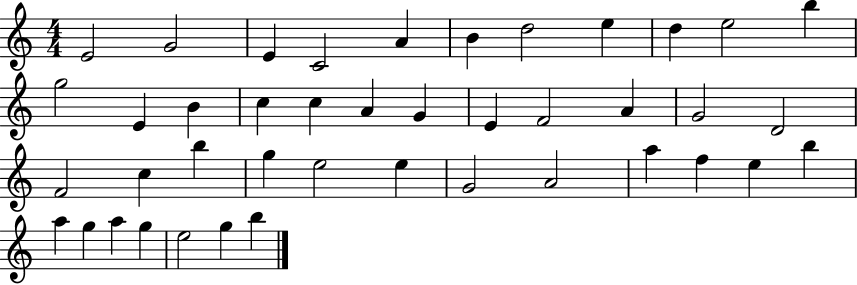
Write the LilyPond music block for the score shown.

{
  \clef treble
  \numericTimeSignature
  \time 4/4
  \key c \major
  e'2 g'2 | e'4 c'2 a'4 | b'4 d''2 e''4 | d''4 e''2 b''4 | \break g''2 e'4 b'4 | c''4 c''4 a'4 g'4 | e'4 f'2 a'4 | g'2 d'2 | \break f'2 c''4 b''4 | g''4 e''2 e''4 | g'2 a'2 | a''4 f''4 e''4 b''4 | \break a''4 g''4 a''4 g''4 | e''2 g''4 b''4 | \bar "|."
}